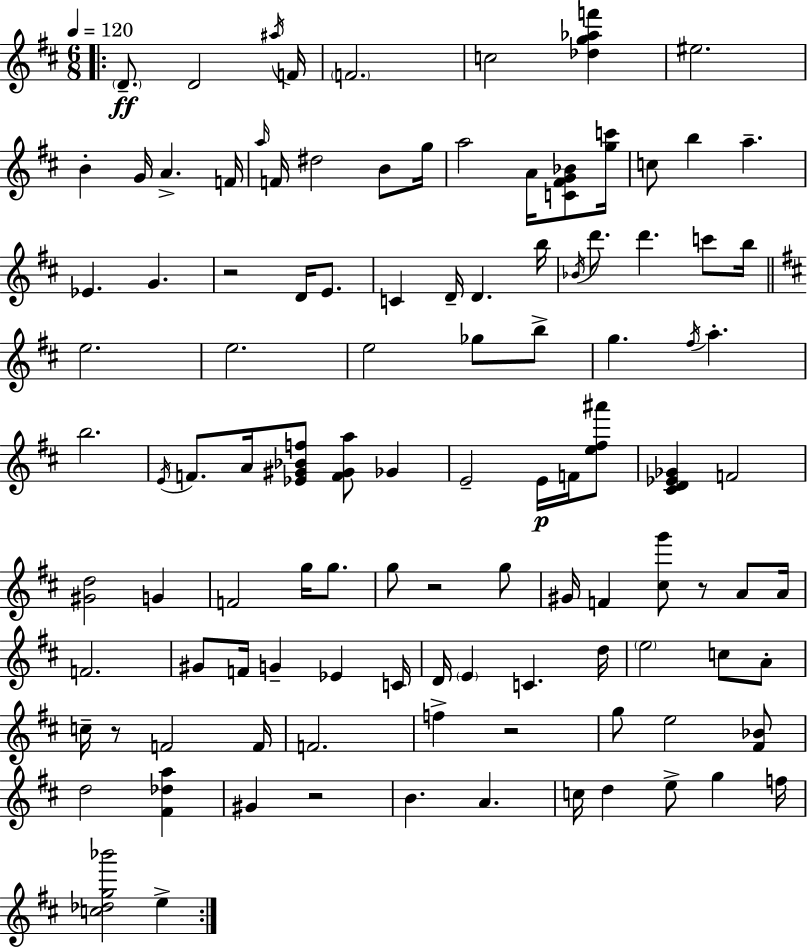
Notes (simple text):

D4/e. D4/h {A#5/s} F4/s F4/h. C5/h [Db5,G5,Ab5,F6]/q E#5/h. B4/q G4/s A4/q. F4/s {A5/s} F4/s D#5/h B4/e G5/s A5/h A4/s [C4,F#4,G4,Bb4]/e [G5,C6]/s C5/e B5/q A5/q. Eb4/q. G4/q. R/h D4/s E4/e. C4/q D4/s D4/q. B5/s {Bb4/s} D6/e. D6/q. C6/e B5/s E5/h. E5/h. E5/h Gb5/e B5/e G5/q. {F#5/s} A5/q. B5/h. {E4/s} F4/e. A4/s [Eb4,G#4,Bb4,F5]/e [F4,G#4,A5]/e Gb4/q E4/h E4/s F4/s [E5,F#5,A#6]/e [C#4,D4,Eb4,Gb4]/q F4/h [G#4,D5]/h G4/q F4/h G5/s G5/e. G5/e R/h G5/e G#4/s F4/q [C#5,G6]/e R/e A4/e A4/s F4/h. G#4/e F4/s G4/q Eb4/q C4/s D4/s E4/q C4/q. D5/s E5/h C5/e A4/e C5/s R/e F4/h F4/s F4/h. F5/q R/h G5/e E5/h [F#4,Bb4]/e D5/h [F#4,Db5,A5]/q G#4/q R/h B4/q. A4/q. C5/s D5/q E5/e G5/q F5/s [C5,Db5,G5,Bb6]/h E5/q